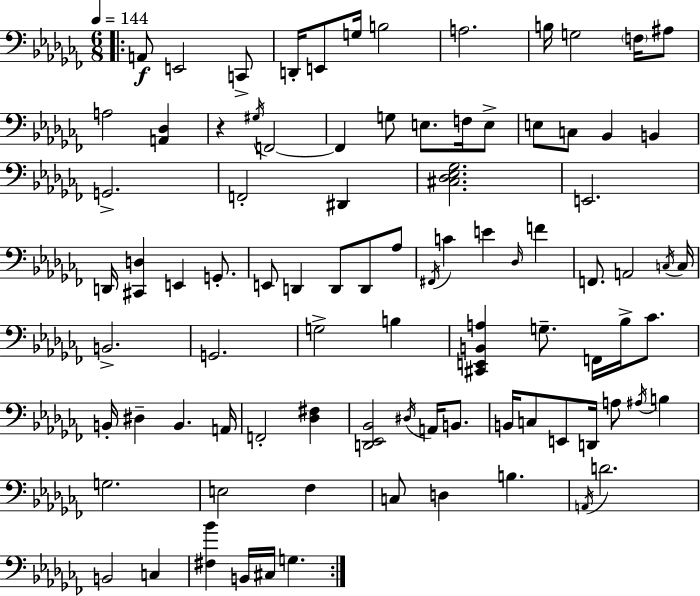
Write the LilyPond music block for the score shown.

{
  \clef bass
  \numericTimeSignature
  \time 6/8
  \key aes \minor
  \tempo 4 = 144
  \repeat volta 2 { \bar ".|:" a,8\f e,2 c,8-> | d,16-. e,8 g16 b2 | a2. | b16 g2 \parenthesize f16 ais8 | \break a2 <a, des>4 | r4 \acciaccatura { gis16 } f,2~ | f,4 g8 e8. f16 e8-> | e8 c8 bes,4 b,4 | \break g,2.-> | f,2-. dis,4 | <cis des ees ges>2. | e,2. | \break d,16 <cis, d>4 e,4 g,8.-. | e,8 d,4 d,8 d,8 aes8 | \acciaccatura { fis,16 } c'4 e'4 \grace { des16 } f'4 | f,8. a,2 \acciaccatura { c16 } c16 | \break b,2.-> | g,2. | g2-> b4 | <cis, e, b, a>4 g8.-- f,16 bes16-> ces'8. | \break b,16-. dis4-- b,4. a,16 | f,2-. <des fis>4 | <d, ees, bes,>2 \acciaccatura { dis16 } a,16 b,8. | b,16 c8 e,8 d,16 a8 \acciaccatura { ais16 } b4 | \break g2. | e2 fes4 | c8 d4 b4. | \acciaccatura { a,16 } d'2. | \break b,2 c4 | <fis bes'>4 b,16 cis16 g4. | }
}